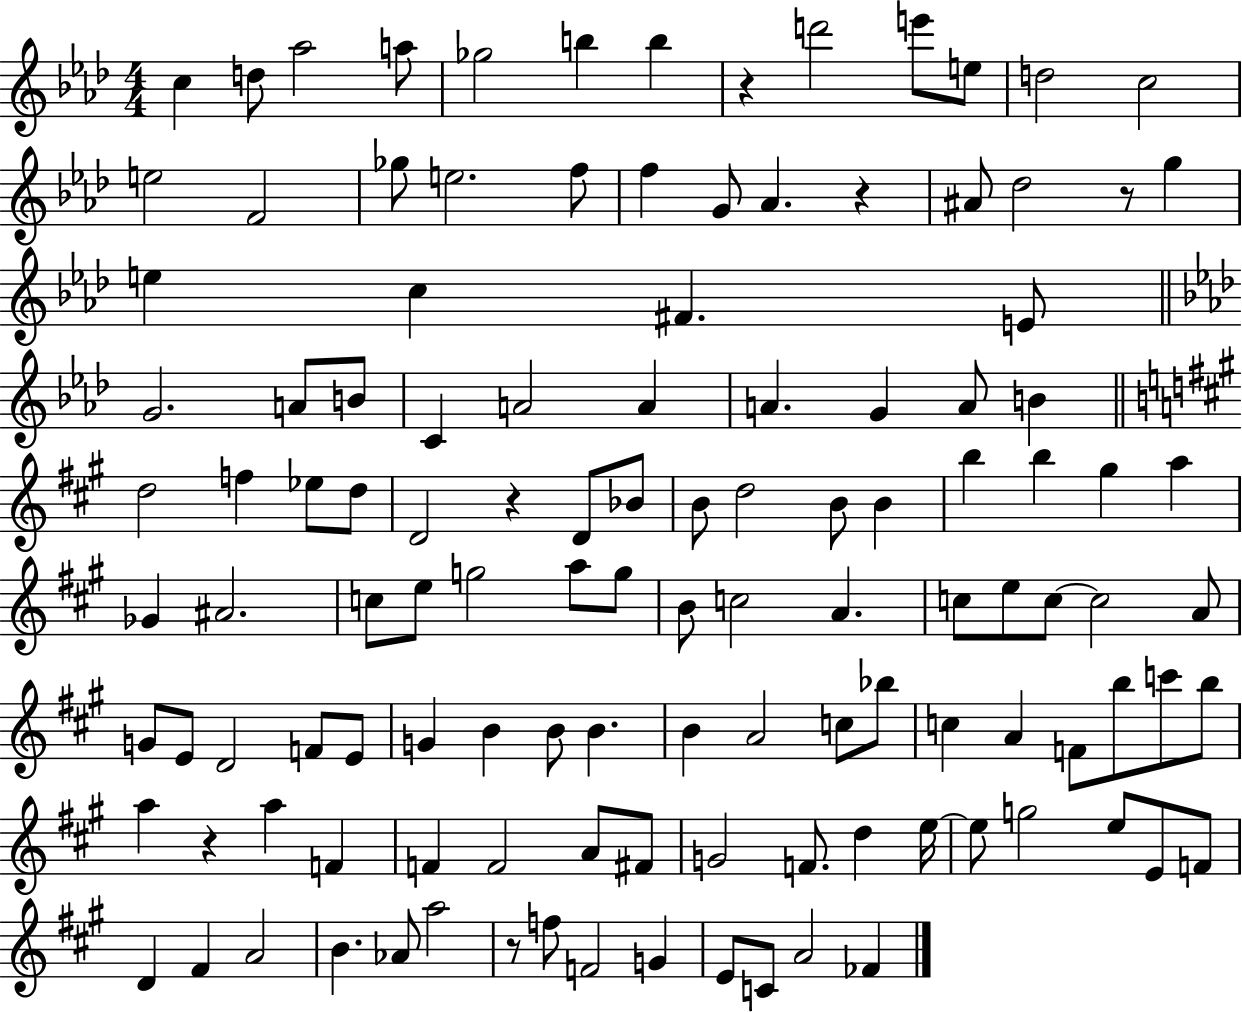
{
  \clef treble
  \numericTimeSignature
  \time 4/4
  \key aes \major
  c''4 d''8 aes''2 a''8 | ges''2 b''4 b''4 | r4 d'''2 e'''8 e''8 | d''2 c''2 | \break e''2 f'2 | ges''8 e''2. f''8 | f''4 g'8 aes'4. r4 | ais'8 des''2 r8 g''4 | \break e''4 c''4 fis'4. e'8 | \bar "||" \break \key aes \major g'2. a'8 b'8 | c'4 a'2 a'4 | a'4. g'4 a'8 b'4 | \bar "||" \break \key a \major d''2 f''4 ees''8 d''8 | d'2 r4 d'8 bes'8 | b'8 d''2 b'8 b'4 | b''4 b''4 gis''4 a''4 | \break ges'4 ais'2. | c''8 e''8 g''2 a''8 g''8 | b'8 c''2 a'4. | c''8 e''8 c''8~ c''2 a'8 | \break g'8 e'8 d'2 f'8 e'8 | g'4 b'4 b'8 b'4. | b'4 a'2 c''8 bes''8 | c''4 a'4 f'8 b''8 c'''8 b''8 | \break a''4 r4 a''4 f'4 | f'4 f'2 a'8 fis'8 | g'2 f'8. d''4 e''16~ | e''8 g''2 e''8 e'8 f'8 | \break d'4 fis'4 a'2 | b'4. aes'8 a''2 | r8 f''8 f'2 g'4 | e'8 c'8 a'2 fes'4 | \break \bar "|."
}